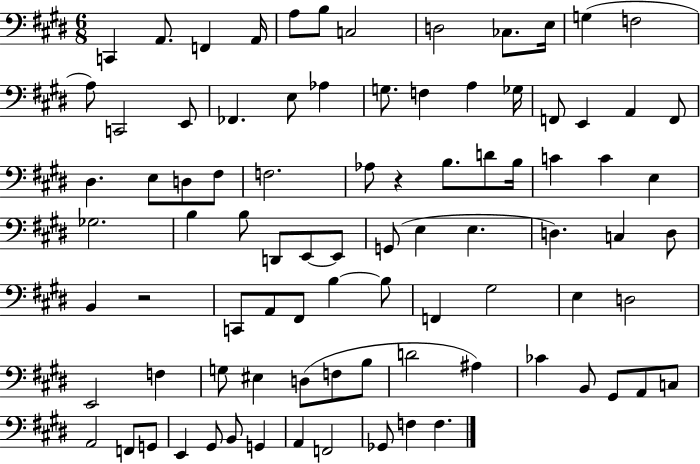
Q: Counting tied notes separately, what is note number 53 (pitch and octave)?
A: A2